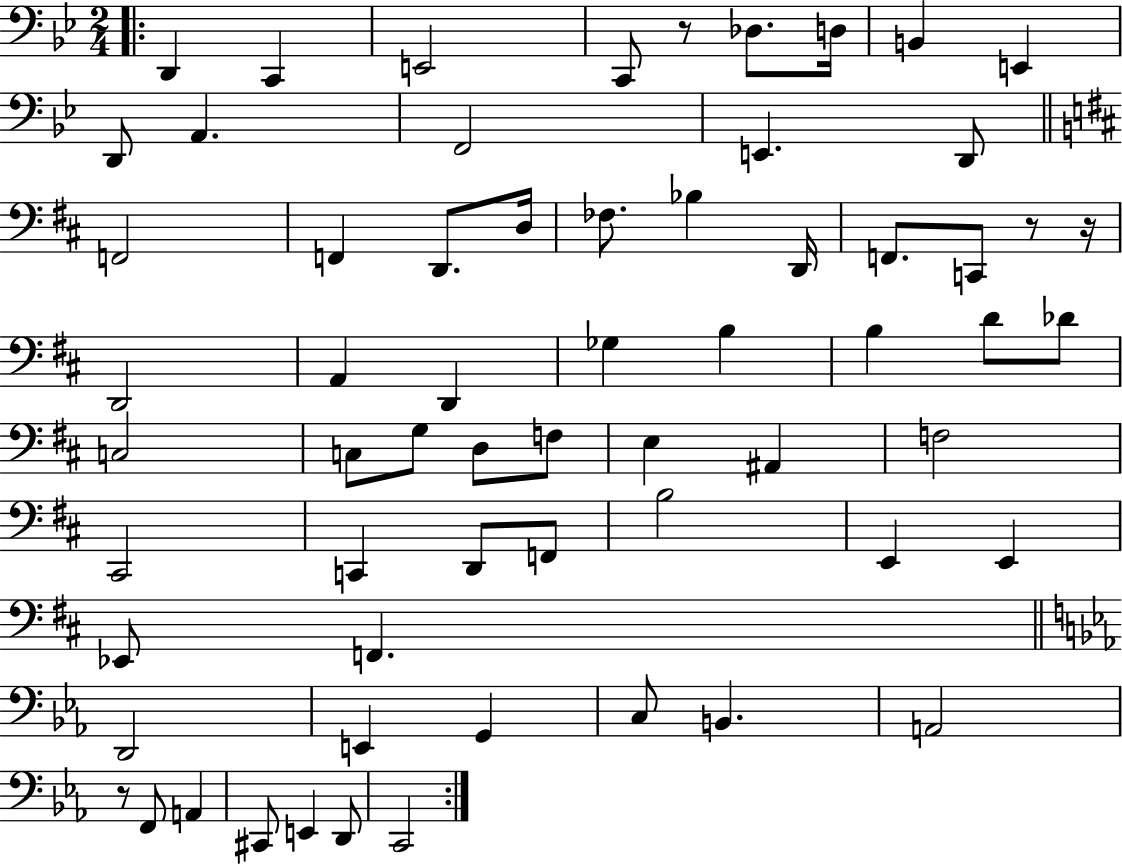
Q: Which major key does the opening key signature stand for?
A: Bb major